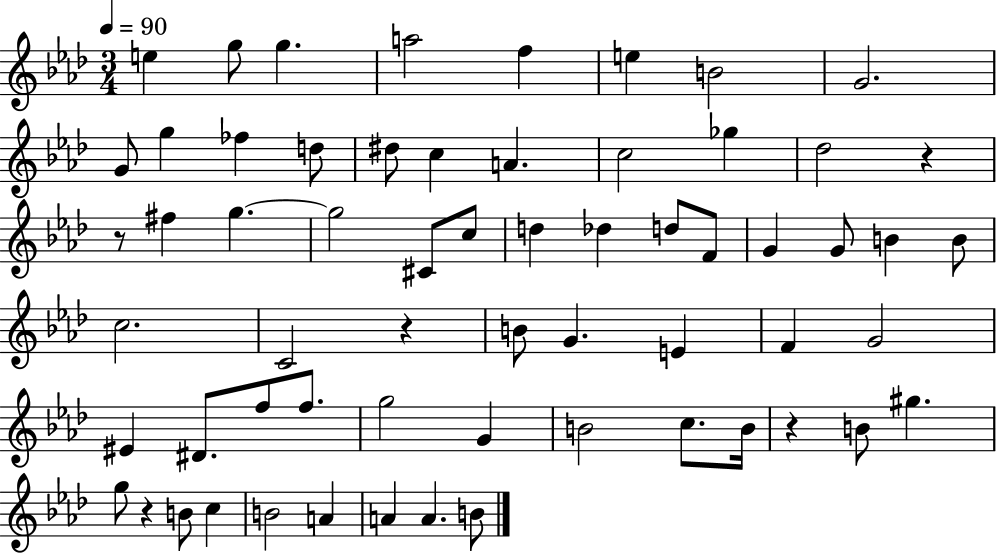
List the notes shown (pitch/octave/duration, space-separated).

E5/q G5/e G5/q. A5/h F5/q E5/q B4/h G4/h. G4/e G5/q Fb5/q D5/e D#5/e C5/q A4/q. C5/h Gb5/q Db5/h R/q R/e F#5/q G5/q. G5/h C#4/e C5/e D5/q Db5/q D5/e F4/e G4/q G4/e B4/q B4/e C5/h. C4/h R/q B4/e G4/q. E4/q F4/q G4/h E#4/q D#4/e. F5/e F5/e. G5/h G4/q B4/h C5/e. B4/s R/q B4/e G#5/q. G5/e R/q B4/e C5/q B4/h A4/q A4/q A4/q. B4/e